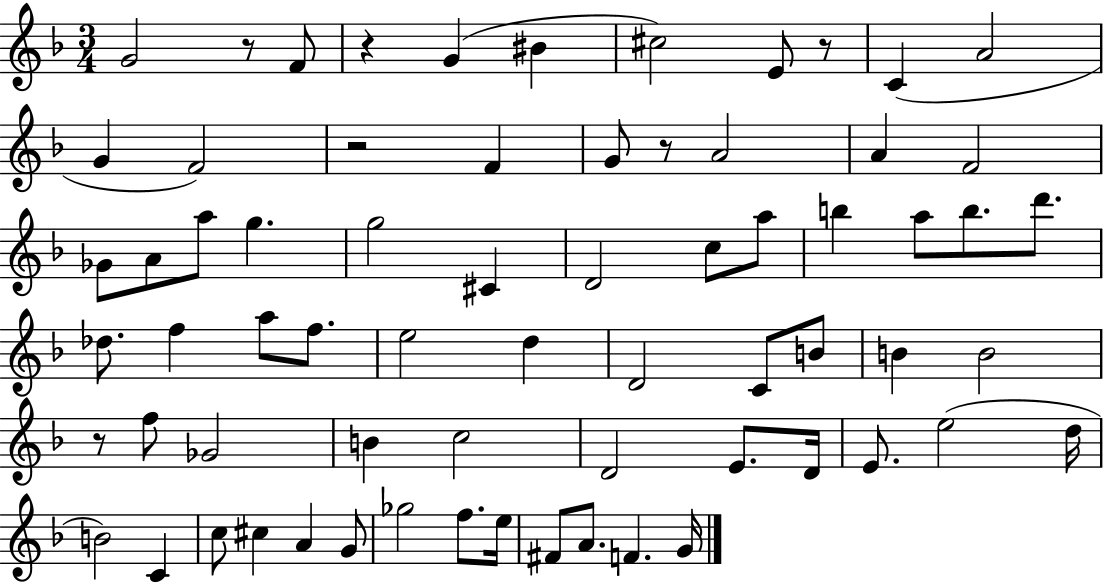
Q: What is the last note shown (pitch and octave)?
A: G4